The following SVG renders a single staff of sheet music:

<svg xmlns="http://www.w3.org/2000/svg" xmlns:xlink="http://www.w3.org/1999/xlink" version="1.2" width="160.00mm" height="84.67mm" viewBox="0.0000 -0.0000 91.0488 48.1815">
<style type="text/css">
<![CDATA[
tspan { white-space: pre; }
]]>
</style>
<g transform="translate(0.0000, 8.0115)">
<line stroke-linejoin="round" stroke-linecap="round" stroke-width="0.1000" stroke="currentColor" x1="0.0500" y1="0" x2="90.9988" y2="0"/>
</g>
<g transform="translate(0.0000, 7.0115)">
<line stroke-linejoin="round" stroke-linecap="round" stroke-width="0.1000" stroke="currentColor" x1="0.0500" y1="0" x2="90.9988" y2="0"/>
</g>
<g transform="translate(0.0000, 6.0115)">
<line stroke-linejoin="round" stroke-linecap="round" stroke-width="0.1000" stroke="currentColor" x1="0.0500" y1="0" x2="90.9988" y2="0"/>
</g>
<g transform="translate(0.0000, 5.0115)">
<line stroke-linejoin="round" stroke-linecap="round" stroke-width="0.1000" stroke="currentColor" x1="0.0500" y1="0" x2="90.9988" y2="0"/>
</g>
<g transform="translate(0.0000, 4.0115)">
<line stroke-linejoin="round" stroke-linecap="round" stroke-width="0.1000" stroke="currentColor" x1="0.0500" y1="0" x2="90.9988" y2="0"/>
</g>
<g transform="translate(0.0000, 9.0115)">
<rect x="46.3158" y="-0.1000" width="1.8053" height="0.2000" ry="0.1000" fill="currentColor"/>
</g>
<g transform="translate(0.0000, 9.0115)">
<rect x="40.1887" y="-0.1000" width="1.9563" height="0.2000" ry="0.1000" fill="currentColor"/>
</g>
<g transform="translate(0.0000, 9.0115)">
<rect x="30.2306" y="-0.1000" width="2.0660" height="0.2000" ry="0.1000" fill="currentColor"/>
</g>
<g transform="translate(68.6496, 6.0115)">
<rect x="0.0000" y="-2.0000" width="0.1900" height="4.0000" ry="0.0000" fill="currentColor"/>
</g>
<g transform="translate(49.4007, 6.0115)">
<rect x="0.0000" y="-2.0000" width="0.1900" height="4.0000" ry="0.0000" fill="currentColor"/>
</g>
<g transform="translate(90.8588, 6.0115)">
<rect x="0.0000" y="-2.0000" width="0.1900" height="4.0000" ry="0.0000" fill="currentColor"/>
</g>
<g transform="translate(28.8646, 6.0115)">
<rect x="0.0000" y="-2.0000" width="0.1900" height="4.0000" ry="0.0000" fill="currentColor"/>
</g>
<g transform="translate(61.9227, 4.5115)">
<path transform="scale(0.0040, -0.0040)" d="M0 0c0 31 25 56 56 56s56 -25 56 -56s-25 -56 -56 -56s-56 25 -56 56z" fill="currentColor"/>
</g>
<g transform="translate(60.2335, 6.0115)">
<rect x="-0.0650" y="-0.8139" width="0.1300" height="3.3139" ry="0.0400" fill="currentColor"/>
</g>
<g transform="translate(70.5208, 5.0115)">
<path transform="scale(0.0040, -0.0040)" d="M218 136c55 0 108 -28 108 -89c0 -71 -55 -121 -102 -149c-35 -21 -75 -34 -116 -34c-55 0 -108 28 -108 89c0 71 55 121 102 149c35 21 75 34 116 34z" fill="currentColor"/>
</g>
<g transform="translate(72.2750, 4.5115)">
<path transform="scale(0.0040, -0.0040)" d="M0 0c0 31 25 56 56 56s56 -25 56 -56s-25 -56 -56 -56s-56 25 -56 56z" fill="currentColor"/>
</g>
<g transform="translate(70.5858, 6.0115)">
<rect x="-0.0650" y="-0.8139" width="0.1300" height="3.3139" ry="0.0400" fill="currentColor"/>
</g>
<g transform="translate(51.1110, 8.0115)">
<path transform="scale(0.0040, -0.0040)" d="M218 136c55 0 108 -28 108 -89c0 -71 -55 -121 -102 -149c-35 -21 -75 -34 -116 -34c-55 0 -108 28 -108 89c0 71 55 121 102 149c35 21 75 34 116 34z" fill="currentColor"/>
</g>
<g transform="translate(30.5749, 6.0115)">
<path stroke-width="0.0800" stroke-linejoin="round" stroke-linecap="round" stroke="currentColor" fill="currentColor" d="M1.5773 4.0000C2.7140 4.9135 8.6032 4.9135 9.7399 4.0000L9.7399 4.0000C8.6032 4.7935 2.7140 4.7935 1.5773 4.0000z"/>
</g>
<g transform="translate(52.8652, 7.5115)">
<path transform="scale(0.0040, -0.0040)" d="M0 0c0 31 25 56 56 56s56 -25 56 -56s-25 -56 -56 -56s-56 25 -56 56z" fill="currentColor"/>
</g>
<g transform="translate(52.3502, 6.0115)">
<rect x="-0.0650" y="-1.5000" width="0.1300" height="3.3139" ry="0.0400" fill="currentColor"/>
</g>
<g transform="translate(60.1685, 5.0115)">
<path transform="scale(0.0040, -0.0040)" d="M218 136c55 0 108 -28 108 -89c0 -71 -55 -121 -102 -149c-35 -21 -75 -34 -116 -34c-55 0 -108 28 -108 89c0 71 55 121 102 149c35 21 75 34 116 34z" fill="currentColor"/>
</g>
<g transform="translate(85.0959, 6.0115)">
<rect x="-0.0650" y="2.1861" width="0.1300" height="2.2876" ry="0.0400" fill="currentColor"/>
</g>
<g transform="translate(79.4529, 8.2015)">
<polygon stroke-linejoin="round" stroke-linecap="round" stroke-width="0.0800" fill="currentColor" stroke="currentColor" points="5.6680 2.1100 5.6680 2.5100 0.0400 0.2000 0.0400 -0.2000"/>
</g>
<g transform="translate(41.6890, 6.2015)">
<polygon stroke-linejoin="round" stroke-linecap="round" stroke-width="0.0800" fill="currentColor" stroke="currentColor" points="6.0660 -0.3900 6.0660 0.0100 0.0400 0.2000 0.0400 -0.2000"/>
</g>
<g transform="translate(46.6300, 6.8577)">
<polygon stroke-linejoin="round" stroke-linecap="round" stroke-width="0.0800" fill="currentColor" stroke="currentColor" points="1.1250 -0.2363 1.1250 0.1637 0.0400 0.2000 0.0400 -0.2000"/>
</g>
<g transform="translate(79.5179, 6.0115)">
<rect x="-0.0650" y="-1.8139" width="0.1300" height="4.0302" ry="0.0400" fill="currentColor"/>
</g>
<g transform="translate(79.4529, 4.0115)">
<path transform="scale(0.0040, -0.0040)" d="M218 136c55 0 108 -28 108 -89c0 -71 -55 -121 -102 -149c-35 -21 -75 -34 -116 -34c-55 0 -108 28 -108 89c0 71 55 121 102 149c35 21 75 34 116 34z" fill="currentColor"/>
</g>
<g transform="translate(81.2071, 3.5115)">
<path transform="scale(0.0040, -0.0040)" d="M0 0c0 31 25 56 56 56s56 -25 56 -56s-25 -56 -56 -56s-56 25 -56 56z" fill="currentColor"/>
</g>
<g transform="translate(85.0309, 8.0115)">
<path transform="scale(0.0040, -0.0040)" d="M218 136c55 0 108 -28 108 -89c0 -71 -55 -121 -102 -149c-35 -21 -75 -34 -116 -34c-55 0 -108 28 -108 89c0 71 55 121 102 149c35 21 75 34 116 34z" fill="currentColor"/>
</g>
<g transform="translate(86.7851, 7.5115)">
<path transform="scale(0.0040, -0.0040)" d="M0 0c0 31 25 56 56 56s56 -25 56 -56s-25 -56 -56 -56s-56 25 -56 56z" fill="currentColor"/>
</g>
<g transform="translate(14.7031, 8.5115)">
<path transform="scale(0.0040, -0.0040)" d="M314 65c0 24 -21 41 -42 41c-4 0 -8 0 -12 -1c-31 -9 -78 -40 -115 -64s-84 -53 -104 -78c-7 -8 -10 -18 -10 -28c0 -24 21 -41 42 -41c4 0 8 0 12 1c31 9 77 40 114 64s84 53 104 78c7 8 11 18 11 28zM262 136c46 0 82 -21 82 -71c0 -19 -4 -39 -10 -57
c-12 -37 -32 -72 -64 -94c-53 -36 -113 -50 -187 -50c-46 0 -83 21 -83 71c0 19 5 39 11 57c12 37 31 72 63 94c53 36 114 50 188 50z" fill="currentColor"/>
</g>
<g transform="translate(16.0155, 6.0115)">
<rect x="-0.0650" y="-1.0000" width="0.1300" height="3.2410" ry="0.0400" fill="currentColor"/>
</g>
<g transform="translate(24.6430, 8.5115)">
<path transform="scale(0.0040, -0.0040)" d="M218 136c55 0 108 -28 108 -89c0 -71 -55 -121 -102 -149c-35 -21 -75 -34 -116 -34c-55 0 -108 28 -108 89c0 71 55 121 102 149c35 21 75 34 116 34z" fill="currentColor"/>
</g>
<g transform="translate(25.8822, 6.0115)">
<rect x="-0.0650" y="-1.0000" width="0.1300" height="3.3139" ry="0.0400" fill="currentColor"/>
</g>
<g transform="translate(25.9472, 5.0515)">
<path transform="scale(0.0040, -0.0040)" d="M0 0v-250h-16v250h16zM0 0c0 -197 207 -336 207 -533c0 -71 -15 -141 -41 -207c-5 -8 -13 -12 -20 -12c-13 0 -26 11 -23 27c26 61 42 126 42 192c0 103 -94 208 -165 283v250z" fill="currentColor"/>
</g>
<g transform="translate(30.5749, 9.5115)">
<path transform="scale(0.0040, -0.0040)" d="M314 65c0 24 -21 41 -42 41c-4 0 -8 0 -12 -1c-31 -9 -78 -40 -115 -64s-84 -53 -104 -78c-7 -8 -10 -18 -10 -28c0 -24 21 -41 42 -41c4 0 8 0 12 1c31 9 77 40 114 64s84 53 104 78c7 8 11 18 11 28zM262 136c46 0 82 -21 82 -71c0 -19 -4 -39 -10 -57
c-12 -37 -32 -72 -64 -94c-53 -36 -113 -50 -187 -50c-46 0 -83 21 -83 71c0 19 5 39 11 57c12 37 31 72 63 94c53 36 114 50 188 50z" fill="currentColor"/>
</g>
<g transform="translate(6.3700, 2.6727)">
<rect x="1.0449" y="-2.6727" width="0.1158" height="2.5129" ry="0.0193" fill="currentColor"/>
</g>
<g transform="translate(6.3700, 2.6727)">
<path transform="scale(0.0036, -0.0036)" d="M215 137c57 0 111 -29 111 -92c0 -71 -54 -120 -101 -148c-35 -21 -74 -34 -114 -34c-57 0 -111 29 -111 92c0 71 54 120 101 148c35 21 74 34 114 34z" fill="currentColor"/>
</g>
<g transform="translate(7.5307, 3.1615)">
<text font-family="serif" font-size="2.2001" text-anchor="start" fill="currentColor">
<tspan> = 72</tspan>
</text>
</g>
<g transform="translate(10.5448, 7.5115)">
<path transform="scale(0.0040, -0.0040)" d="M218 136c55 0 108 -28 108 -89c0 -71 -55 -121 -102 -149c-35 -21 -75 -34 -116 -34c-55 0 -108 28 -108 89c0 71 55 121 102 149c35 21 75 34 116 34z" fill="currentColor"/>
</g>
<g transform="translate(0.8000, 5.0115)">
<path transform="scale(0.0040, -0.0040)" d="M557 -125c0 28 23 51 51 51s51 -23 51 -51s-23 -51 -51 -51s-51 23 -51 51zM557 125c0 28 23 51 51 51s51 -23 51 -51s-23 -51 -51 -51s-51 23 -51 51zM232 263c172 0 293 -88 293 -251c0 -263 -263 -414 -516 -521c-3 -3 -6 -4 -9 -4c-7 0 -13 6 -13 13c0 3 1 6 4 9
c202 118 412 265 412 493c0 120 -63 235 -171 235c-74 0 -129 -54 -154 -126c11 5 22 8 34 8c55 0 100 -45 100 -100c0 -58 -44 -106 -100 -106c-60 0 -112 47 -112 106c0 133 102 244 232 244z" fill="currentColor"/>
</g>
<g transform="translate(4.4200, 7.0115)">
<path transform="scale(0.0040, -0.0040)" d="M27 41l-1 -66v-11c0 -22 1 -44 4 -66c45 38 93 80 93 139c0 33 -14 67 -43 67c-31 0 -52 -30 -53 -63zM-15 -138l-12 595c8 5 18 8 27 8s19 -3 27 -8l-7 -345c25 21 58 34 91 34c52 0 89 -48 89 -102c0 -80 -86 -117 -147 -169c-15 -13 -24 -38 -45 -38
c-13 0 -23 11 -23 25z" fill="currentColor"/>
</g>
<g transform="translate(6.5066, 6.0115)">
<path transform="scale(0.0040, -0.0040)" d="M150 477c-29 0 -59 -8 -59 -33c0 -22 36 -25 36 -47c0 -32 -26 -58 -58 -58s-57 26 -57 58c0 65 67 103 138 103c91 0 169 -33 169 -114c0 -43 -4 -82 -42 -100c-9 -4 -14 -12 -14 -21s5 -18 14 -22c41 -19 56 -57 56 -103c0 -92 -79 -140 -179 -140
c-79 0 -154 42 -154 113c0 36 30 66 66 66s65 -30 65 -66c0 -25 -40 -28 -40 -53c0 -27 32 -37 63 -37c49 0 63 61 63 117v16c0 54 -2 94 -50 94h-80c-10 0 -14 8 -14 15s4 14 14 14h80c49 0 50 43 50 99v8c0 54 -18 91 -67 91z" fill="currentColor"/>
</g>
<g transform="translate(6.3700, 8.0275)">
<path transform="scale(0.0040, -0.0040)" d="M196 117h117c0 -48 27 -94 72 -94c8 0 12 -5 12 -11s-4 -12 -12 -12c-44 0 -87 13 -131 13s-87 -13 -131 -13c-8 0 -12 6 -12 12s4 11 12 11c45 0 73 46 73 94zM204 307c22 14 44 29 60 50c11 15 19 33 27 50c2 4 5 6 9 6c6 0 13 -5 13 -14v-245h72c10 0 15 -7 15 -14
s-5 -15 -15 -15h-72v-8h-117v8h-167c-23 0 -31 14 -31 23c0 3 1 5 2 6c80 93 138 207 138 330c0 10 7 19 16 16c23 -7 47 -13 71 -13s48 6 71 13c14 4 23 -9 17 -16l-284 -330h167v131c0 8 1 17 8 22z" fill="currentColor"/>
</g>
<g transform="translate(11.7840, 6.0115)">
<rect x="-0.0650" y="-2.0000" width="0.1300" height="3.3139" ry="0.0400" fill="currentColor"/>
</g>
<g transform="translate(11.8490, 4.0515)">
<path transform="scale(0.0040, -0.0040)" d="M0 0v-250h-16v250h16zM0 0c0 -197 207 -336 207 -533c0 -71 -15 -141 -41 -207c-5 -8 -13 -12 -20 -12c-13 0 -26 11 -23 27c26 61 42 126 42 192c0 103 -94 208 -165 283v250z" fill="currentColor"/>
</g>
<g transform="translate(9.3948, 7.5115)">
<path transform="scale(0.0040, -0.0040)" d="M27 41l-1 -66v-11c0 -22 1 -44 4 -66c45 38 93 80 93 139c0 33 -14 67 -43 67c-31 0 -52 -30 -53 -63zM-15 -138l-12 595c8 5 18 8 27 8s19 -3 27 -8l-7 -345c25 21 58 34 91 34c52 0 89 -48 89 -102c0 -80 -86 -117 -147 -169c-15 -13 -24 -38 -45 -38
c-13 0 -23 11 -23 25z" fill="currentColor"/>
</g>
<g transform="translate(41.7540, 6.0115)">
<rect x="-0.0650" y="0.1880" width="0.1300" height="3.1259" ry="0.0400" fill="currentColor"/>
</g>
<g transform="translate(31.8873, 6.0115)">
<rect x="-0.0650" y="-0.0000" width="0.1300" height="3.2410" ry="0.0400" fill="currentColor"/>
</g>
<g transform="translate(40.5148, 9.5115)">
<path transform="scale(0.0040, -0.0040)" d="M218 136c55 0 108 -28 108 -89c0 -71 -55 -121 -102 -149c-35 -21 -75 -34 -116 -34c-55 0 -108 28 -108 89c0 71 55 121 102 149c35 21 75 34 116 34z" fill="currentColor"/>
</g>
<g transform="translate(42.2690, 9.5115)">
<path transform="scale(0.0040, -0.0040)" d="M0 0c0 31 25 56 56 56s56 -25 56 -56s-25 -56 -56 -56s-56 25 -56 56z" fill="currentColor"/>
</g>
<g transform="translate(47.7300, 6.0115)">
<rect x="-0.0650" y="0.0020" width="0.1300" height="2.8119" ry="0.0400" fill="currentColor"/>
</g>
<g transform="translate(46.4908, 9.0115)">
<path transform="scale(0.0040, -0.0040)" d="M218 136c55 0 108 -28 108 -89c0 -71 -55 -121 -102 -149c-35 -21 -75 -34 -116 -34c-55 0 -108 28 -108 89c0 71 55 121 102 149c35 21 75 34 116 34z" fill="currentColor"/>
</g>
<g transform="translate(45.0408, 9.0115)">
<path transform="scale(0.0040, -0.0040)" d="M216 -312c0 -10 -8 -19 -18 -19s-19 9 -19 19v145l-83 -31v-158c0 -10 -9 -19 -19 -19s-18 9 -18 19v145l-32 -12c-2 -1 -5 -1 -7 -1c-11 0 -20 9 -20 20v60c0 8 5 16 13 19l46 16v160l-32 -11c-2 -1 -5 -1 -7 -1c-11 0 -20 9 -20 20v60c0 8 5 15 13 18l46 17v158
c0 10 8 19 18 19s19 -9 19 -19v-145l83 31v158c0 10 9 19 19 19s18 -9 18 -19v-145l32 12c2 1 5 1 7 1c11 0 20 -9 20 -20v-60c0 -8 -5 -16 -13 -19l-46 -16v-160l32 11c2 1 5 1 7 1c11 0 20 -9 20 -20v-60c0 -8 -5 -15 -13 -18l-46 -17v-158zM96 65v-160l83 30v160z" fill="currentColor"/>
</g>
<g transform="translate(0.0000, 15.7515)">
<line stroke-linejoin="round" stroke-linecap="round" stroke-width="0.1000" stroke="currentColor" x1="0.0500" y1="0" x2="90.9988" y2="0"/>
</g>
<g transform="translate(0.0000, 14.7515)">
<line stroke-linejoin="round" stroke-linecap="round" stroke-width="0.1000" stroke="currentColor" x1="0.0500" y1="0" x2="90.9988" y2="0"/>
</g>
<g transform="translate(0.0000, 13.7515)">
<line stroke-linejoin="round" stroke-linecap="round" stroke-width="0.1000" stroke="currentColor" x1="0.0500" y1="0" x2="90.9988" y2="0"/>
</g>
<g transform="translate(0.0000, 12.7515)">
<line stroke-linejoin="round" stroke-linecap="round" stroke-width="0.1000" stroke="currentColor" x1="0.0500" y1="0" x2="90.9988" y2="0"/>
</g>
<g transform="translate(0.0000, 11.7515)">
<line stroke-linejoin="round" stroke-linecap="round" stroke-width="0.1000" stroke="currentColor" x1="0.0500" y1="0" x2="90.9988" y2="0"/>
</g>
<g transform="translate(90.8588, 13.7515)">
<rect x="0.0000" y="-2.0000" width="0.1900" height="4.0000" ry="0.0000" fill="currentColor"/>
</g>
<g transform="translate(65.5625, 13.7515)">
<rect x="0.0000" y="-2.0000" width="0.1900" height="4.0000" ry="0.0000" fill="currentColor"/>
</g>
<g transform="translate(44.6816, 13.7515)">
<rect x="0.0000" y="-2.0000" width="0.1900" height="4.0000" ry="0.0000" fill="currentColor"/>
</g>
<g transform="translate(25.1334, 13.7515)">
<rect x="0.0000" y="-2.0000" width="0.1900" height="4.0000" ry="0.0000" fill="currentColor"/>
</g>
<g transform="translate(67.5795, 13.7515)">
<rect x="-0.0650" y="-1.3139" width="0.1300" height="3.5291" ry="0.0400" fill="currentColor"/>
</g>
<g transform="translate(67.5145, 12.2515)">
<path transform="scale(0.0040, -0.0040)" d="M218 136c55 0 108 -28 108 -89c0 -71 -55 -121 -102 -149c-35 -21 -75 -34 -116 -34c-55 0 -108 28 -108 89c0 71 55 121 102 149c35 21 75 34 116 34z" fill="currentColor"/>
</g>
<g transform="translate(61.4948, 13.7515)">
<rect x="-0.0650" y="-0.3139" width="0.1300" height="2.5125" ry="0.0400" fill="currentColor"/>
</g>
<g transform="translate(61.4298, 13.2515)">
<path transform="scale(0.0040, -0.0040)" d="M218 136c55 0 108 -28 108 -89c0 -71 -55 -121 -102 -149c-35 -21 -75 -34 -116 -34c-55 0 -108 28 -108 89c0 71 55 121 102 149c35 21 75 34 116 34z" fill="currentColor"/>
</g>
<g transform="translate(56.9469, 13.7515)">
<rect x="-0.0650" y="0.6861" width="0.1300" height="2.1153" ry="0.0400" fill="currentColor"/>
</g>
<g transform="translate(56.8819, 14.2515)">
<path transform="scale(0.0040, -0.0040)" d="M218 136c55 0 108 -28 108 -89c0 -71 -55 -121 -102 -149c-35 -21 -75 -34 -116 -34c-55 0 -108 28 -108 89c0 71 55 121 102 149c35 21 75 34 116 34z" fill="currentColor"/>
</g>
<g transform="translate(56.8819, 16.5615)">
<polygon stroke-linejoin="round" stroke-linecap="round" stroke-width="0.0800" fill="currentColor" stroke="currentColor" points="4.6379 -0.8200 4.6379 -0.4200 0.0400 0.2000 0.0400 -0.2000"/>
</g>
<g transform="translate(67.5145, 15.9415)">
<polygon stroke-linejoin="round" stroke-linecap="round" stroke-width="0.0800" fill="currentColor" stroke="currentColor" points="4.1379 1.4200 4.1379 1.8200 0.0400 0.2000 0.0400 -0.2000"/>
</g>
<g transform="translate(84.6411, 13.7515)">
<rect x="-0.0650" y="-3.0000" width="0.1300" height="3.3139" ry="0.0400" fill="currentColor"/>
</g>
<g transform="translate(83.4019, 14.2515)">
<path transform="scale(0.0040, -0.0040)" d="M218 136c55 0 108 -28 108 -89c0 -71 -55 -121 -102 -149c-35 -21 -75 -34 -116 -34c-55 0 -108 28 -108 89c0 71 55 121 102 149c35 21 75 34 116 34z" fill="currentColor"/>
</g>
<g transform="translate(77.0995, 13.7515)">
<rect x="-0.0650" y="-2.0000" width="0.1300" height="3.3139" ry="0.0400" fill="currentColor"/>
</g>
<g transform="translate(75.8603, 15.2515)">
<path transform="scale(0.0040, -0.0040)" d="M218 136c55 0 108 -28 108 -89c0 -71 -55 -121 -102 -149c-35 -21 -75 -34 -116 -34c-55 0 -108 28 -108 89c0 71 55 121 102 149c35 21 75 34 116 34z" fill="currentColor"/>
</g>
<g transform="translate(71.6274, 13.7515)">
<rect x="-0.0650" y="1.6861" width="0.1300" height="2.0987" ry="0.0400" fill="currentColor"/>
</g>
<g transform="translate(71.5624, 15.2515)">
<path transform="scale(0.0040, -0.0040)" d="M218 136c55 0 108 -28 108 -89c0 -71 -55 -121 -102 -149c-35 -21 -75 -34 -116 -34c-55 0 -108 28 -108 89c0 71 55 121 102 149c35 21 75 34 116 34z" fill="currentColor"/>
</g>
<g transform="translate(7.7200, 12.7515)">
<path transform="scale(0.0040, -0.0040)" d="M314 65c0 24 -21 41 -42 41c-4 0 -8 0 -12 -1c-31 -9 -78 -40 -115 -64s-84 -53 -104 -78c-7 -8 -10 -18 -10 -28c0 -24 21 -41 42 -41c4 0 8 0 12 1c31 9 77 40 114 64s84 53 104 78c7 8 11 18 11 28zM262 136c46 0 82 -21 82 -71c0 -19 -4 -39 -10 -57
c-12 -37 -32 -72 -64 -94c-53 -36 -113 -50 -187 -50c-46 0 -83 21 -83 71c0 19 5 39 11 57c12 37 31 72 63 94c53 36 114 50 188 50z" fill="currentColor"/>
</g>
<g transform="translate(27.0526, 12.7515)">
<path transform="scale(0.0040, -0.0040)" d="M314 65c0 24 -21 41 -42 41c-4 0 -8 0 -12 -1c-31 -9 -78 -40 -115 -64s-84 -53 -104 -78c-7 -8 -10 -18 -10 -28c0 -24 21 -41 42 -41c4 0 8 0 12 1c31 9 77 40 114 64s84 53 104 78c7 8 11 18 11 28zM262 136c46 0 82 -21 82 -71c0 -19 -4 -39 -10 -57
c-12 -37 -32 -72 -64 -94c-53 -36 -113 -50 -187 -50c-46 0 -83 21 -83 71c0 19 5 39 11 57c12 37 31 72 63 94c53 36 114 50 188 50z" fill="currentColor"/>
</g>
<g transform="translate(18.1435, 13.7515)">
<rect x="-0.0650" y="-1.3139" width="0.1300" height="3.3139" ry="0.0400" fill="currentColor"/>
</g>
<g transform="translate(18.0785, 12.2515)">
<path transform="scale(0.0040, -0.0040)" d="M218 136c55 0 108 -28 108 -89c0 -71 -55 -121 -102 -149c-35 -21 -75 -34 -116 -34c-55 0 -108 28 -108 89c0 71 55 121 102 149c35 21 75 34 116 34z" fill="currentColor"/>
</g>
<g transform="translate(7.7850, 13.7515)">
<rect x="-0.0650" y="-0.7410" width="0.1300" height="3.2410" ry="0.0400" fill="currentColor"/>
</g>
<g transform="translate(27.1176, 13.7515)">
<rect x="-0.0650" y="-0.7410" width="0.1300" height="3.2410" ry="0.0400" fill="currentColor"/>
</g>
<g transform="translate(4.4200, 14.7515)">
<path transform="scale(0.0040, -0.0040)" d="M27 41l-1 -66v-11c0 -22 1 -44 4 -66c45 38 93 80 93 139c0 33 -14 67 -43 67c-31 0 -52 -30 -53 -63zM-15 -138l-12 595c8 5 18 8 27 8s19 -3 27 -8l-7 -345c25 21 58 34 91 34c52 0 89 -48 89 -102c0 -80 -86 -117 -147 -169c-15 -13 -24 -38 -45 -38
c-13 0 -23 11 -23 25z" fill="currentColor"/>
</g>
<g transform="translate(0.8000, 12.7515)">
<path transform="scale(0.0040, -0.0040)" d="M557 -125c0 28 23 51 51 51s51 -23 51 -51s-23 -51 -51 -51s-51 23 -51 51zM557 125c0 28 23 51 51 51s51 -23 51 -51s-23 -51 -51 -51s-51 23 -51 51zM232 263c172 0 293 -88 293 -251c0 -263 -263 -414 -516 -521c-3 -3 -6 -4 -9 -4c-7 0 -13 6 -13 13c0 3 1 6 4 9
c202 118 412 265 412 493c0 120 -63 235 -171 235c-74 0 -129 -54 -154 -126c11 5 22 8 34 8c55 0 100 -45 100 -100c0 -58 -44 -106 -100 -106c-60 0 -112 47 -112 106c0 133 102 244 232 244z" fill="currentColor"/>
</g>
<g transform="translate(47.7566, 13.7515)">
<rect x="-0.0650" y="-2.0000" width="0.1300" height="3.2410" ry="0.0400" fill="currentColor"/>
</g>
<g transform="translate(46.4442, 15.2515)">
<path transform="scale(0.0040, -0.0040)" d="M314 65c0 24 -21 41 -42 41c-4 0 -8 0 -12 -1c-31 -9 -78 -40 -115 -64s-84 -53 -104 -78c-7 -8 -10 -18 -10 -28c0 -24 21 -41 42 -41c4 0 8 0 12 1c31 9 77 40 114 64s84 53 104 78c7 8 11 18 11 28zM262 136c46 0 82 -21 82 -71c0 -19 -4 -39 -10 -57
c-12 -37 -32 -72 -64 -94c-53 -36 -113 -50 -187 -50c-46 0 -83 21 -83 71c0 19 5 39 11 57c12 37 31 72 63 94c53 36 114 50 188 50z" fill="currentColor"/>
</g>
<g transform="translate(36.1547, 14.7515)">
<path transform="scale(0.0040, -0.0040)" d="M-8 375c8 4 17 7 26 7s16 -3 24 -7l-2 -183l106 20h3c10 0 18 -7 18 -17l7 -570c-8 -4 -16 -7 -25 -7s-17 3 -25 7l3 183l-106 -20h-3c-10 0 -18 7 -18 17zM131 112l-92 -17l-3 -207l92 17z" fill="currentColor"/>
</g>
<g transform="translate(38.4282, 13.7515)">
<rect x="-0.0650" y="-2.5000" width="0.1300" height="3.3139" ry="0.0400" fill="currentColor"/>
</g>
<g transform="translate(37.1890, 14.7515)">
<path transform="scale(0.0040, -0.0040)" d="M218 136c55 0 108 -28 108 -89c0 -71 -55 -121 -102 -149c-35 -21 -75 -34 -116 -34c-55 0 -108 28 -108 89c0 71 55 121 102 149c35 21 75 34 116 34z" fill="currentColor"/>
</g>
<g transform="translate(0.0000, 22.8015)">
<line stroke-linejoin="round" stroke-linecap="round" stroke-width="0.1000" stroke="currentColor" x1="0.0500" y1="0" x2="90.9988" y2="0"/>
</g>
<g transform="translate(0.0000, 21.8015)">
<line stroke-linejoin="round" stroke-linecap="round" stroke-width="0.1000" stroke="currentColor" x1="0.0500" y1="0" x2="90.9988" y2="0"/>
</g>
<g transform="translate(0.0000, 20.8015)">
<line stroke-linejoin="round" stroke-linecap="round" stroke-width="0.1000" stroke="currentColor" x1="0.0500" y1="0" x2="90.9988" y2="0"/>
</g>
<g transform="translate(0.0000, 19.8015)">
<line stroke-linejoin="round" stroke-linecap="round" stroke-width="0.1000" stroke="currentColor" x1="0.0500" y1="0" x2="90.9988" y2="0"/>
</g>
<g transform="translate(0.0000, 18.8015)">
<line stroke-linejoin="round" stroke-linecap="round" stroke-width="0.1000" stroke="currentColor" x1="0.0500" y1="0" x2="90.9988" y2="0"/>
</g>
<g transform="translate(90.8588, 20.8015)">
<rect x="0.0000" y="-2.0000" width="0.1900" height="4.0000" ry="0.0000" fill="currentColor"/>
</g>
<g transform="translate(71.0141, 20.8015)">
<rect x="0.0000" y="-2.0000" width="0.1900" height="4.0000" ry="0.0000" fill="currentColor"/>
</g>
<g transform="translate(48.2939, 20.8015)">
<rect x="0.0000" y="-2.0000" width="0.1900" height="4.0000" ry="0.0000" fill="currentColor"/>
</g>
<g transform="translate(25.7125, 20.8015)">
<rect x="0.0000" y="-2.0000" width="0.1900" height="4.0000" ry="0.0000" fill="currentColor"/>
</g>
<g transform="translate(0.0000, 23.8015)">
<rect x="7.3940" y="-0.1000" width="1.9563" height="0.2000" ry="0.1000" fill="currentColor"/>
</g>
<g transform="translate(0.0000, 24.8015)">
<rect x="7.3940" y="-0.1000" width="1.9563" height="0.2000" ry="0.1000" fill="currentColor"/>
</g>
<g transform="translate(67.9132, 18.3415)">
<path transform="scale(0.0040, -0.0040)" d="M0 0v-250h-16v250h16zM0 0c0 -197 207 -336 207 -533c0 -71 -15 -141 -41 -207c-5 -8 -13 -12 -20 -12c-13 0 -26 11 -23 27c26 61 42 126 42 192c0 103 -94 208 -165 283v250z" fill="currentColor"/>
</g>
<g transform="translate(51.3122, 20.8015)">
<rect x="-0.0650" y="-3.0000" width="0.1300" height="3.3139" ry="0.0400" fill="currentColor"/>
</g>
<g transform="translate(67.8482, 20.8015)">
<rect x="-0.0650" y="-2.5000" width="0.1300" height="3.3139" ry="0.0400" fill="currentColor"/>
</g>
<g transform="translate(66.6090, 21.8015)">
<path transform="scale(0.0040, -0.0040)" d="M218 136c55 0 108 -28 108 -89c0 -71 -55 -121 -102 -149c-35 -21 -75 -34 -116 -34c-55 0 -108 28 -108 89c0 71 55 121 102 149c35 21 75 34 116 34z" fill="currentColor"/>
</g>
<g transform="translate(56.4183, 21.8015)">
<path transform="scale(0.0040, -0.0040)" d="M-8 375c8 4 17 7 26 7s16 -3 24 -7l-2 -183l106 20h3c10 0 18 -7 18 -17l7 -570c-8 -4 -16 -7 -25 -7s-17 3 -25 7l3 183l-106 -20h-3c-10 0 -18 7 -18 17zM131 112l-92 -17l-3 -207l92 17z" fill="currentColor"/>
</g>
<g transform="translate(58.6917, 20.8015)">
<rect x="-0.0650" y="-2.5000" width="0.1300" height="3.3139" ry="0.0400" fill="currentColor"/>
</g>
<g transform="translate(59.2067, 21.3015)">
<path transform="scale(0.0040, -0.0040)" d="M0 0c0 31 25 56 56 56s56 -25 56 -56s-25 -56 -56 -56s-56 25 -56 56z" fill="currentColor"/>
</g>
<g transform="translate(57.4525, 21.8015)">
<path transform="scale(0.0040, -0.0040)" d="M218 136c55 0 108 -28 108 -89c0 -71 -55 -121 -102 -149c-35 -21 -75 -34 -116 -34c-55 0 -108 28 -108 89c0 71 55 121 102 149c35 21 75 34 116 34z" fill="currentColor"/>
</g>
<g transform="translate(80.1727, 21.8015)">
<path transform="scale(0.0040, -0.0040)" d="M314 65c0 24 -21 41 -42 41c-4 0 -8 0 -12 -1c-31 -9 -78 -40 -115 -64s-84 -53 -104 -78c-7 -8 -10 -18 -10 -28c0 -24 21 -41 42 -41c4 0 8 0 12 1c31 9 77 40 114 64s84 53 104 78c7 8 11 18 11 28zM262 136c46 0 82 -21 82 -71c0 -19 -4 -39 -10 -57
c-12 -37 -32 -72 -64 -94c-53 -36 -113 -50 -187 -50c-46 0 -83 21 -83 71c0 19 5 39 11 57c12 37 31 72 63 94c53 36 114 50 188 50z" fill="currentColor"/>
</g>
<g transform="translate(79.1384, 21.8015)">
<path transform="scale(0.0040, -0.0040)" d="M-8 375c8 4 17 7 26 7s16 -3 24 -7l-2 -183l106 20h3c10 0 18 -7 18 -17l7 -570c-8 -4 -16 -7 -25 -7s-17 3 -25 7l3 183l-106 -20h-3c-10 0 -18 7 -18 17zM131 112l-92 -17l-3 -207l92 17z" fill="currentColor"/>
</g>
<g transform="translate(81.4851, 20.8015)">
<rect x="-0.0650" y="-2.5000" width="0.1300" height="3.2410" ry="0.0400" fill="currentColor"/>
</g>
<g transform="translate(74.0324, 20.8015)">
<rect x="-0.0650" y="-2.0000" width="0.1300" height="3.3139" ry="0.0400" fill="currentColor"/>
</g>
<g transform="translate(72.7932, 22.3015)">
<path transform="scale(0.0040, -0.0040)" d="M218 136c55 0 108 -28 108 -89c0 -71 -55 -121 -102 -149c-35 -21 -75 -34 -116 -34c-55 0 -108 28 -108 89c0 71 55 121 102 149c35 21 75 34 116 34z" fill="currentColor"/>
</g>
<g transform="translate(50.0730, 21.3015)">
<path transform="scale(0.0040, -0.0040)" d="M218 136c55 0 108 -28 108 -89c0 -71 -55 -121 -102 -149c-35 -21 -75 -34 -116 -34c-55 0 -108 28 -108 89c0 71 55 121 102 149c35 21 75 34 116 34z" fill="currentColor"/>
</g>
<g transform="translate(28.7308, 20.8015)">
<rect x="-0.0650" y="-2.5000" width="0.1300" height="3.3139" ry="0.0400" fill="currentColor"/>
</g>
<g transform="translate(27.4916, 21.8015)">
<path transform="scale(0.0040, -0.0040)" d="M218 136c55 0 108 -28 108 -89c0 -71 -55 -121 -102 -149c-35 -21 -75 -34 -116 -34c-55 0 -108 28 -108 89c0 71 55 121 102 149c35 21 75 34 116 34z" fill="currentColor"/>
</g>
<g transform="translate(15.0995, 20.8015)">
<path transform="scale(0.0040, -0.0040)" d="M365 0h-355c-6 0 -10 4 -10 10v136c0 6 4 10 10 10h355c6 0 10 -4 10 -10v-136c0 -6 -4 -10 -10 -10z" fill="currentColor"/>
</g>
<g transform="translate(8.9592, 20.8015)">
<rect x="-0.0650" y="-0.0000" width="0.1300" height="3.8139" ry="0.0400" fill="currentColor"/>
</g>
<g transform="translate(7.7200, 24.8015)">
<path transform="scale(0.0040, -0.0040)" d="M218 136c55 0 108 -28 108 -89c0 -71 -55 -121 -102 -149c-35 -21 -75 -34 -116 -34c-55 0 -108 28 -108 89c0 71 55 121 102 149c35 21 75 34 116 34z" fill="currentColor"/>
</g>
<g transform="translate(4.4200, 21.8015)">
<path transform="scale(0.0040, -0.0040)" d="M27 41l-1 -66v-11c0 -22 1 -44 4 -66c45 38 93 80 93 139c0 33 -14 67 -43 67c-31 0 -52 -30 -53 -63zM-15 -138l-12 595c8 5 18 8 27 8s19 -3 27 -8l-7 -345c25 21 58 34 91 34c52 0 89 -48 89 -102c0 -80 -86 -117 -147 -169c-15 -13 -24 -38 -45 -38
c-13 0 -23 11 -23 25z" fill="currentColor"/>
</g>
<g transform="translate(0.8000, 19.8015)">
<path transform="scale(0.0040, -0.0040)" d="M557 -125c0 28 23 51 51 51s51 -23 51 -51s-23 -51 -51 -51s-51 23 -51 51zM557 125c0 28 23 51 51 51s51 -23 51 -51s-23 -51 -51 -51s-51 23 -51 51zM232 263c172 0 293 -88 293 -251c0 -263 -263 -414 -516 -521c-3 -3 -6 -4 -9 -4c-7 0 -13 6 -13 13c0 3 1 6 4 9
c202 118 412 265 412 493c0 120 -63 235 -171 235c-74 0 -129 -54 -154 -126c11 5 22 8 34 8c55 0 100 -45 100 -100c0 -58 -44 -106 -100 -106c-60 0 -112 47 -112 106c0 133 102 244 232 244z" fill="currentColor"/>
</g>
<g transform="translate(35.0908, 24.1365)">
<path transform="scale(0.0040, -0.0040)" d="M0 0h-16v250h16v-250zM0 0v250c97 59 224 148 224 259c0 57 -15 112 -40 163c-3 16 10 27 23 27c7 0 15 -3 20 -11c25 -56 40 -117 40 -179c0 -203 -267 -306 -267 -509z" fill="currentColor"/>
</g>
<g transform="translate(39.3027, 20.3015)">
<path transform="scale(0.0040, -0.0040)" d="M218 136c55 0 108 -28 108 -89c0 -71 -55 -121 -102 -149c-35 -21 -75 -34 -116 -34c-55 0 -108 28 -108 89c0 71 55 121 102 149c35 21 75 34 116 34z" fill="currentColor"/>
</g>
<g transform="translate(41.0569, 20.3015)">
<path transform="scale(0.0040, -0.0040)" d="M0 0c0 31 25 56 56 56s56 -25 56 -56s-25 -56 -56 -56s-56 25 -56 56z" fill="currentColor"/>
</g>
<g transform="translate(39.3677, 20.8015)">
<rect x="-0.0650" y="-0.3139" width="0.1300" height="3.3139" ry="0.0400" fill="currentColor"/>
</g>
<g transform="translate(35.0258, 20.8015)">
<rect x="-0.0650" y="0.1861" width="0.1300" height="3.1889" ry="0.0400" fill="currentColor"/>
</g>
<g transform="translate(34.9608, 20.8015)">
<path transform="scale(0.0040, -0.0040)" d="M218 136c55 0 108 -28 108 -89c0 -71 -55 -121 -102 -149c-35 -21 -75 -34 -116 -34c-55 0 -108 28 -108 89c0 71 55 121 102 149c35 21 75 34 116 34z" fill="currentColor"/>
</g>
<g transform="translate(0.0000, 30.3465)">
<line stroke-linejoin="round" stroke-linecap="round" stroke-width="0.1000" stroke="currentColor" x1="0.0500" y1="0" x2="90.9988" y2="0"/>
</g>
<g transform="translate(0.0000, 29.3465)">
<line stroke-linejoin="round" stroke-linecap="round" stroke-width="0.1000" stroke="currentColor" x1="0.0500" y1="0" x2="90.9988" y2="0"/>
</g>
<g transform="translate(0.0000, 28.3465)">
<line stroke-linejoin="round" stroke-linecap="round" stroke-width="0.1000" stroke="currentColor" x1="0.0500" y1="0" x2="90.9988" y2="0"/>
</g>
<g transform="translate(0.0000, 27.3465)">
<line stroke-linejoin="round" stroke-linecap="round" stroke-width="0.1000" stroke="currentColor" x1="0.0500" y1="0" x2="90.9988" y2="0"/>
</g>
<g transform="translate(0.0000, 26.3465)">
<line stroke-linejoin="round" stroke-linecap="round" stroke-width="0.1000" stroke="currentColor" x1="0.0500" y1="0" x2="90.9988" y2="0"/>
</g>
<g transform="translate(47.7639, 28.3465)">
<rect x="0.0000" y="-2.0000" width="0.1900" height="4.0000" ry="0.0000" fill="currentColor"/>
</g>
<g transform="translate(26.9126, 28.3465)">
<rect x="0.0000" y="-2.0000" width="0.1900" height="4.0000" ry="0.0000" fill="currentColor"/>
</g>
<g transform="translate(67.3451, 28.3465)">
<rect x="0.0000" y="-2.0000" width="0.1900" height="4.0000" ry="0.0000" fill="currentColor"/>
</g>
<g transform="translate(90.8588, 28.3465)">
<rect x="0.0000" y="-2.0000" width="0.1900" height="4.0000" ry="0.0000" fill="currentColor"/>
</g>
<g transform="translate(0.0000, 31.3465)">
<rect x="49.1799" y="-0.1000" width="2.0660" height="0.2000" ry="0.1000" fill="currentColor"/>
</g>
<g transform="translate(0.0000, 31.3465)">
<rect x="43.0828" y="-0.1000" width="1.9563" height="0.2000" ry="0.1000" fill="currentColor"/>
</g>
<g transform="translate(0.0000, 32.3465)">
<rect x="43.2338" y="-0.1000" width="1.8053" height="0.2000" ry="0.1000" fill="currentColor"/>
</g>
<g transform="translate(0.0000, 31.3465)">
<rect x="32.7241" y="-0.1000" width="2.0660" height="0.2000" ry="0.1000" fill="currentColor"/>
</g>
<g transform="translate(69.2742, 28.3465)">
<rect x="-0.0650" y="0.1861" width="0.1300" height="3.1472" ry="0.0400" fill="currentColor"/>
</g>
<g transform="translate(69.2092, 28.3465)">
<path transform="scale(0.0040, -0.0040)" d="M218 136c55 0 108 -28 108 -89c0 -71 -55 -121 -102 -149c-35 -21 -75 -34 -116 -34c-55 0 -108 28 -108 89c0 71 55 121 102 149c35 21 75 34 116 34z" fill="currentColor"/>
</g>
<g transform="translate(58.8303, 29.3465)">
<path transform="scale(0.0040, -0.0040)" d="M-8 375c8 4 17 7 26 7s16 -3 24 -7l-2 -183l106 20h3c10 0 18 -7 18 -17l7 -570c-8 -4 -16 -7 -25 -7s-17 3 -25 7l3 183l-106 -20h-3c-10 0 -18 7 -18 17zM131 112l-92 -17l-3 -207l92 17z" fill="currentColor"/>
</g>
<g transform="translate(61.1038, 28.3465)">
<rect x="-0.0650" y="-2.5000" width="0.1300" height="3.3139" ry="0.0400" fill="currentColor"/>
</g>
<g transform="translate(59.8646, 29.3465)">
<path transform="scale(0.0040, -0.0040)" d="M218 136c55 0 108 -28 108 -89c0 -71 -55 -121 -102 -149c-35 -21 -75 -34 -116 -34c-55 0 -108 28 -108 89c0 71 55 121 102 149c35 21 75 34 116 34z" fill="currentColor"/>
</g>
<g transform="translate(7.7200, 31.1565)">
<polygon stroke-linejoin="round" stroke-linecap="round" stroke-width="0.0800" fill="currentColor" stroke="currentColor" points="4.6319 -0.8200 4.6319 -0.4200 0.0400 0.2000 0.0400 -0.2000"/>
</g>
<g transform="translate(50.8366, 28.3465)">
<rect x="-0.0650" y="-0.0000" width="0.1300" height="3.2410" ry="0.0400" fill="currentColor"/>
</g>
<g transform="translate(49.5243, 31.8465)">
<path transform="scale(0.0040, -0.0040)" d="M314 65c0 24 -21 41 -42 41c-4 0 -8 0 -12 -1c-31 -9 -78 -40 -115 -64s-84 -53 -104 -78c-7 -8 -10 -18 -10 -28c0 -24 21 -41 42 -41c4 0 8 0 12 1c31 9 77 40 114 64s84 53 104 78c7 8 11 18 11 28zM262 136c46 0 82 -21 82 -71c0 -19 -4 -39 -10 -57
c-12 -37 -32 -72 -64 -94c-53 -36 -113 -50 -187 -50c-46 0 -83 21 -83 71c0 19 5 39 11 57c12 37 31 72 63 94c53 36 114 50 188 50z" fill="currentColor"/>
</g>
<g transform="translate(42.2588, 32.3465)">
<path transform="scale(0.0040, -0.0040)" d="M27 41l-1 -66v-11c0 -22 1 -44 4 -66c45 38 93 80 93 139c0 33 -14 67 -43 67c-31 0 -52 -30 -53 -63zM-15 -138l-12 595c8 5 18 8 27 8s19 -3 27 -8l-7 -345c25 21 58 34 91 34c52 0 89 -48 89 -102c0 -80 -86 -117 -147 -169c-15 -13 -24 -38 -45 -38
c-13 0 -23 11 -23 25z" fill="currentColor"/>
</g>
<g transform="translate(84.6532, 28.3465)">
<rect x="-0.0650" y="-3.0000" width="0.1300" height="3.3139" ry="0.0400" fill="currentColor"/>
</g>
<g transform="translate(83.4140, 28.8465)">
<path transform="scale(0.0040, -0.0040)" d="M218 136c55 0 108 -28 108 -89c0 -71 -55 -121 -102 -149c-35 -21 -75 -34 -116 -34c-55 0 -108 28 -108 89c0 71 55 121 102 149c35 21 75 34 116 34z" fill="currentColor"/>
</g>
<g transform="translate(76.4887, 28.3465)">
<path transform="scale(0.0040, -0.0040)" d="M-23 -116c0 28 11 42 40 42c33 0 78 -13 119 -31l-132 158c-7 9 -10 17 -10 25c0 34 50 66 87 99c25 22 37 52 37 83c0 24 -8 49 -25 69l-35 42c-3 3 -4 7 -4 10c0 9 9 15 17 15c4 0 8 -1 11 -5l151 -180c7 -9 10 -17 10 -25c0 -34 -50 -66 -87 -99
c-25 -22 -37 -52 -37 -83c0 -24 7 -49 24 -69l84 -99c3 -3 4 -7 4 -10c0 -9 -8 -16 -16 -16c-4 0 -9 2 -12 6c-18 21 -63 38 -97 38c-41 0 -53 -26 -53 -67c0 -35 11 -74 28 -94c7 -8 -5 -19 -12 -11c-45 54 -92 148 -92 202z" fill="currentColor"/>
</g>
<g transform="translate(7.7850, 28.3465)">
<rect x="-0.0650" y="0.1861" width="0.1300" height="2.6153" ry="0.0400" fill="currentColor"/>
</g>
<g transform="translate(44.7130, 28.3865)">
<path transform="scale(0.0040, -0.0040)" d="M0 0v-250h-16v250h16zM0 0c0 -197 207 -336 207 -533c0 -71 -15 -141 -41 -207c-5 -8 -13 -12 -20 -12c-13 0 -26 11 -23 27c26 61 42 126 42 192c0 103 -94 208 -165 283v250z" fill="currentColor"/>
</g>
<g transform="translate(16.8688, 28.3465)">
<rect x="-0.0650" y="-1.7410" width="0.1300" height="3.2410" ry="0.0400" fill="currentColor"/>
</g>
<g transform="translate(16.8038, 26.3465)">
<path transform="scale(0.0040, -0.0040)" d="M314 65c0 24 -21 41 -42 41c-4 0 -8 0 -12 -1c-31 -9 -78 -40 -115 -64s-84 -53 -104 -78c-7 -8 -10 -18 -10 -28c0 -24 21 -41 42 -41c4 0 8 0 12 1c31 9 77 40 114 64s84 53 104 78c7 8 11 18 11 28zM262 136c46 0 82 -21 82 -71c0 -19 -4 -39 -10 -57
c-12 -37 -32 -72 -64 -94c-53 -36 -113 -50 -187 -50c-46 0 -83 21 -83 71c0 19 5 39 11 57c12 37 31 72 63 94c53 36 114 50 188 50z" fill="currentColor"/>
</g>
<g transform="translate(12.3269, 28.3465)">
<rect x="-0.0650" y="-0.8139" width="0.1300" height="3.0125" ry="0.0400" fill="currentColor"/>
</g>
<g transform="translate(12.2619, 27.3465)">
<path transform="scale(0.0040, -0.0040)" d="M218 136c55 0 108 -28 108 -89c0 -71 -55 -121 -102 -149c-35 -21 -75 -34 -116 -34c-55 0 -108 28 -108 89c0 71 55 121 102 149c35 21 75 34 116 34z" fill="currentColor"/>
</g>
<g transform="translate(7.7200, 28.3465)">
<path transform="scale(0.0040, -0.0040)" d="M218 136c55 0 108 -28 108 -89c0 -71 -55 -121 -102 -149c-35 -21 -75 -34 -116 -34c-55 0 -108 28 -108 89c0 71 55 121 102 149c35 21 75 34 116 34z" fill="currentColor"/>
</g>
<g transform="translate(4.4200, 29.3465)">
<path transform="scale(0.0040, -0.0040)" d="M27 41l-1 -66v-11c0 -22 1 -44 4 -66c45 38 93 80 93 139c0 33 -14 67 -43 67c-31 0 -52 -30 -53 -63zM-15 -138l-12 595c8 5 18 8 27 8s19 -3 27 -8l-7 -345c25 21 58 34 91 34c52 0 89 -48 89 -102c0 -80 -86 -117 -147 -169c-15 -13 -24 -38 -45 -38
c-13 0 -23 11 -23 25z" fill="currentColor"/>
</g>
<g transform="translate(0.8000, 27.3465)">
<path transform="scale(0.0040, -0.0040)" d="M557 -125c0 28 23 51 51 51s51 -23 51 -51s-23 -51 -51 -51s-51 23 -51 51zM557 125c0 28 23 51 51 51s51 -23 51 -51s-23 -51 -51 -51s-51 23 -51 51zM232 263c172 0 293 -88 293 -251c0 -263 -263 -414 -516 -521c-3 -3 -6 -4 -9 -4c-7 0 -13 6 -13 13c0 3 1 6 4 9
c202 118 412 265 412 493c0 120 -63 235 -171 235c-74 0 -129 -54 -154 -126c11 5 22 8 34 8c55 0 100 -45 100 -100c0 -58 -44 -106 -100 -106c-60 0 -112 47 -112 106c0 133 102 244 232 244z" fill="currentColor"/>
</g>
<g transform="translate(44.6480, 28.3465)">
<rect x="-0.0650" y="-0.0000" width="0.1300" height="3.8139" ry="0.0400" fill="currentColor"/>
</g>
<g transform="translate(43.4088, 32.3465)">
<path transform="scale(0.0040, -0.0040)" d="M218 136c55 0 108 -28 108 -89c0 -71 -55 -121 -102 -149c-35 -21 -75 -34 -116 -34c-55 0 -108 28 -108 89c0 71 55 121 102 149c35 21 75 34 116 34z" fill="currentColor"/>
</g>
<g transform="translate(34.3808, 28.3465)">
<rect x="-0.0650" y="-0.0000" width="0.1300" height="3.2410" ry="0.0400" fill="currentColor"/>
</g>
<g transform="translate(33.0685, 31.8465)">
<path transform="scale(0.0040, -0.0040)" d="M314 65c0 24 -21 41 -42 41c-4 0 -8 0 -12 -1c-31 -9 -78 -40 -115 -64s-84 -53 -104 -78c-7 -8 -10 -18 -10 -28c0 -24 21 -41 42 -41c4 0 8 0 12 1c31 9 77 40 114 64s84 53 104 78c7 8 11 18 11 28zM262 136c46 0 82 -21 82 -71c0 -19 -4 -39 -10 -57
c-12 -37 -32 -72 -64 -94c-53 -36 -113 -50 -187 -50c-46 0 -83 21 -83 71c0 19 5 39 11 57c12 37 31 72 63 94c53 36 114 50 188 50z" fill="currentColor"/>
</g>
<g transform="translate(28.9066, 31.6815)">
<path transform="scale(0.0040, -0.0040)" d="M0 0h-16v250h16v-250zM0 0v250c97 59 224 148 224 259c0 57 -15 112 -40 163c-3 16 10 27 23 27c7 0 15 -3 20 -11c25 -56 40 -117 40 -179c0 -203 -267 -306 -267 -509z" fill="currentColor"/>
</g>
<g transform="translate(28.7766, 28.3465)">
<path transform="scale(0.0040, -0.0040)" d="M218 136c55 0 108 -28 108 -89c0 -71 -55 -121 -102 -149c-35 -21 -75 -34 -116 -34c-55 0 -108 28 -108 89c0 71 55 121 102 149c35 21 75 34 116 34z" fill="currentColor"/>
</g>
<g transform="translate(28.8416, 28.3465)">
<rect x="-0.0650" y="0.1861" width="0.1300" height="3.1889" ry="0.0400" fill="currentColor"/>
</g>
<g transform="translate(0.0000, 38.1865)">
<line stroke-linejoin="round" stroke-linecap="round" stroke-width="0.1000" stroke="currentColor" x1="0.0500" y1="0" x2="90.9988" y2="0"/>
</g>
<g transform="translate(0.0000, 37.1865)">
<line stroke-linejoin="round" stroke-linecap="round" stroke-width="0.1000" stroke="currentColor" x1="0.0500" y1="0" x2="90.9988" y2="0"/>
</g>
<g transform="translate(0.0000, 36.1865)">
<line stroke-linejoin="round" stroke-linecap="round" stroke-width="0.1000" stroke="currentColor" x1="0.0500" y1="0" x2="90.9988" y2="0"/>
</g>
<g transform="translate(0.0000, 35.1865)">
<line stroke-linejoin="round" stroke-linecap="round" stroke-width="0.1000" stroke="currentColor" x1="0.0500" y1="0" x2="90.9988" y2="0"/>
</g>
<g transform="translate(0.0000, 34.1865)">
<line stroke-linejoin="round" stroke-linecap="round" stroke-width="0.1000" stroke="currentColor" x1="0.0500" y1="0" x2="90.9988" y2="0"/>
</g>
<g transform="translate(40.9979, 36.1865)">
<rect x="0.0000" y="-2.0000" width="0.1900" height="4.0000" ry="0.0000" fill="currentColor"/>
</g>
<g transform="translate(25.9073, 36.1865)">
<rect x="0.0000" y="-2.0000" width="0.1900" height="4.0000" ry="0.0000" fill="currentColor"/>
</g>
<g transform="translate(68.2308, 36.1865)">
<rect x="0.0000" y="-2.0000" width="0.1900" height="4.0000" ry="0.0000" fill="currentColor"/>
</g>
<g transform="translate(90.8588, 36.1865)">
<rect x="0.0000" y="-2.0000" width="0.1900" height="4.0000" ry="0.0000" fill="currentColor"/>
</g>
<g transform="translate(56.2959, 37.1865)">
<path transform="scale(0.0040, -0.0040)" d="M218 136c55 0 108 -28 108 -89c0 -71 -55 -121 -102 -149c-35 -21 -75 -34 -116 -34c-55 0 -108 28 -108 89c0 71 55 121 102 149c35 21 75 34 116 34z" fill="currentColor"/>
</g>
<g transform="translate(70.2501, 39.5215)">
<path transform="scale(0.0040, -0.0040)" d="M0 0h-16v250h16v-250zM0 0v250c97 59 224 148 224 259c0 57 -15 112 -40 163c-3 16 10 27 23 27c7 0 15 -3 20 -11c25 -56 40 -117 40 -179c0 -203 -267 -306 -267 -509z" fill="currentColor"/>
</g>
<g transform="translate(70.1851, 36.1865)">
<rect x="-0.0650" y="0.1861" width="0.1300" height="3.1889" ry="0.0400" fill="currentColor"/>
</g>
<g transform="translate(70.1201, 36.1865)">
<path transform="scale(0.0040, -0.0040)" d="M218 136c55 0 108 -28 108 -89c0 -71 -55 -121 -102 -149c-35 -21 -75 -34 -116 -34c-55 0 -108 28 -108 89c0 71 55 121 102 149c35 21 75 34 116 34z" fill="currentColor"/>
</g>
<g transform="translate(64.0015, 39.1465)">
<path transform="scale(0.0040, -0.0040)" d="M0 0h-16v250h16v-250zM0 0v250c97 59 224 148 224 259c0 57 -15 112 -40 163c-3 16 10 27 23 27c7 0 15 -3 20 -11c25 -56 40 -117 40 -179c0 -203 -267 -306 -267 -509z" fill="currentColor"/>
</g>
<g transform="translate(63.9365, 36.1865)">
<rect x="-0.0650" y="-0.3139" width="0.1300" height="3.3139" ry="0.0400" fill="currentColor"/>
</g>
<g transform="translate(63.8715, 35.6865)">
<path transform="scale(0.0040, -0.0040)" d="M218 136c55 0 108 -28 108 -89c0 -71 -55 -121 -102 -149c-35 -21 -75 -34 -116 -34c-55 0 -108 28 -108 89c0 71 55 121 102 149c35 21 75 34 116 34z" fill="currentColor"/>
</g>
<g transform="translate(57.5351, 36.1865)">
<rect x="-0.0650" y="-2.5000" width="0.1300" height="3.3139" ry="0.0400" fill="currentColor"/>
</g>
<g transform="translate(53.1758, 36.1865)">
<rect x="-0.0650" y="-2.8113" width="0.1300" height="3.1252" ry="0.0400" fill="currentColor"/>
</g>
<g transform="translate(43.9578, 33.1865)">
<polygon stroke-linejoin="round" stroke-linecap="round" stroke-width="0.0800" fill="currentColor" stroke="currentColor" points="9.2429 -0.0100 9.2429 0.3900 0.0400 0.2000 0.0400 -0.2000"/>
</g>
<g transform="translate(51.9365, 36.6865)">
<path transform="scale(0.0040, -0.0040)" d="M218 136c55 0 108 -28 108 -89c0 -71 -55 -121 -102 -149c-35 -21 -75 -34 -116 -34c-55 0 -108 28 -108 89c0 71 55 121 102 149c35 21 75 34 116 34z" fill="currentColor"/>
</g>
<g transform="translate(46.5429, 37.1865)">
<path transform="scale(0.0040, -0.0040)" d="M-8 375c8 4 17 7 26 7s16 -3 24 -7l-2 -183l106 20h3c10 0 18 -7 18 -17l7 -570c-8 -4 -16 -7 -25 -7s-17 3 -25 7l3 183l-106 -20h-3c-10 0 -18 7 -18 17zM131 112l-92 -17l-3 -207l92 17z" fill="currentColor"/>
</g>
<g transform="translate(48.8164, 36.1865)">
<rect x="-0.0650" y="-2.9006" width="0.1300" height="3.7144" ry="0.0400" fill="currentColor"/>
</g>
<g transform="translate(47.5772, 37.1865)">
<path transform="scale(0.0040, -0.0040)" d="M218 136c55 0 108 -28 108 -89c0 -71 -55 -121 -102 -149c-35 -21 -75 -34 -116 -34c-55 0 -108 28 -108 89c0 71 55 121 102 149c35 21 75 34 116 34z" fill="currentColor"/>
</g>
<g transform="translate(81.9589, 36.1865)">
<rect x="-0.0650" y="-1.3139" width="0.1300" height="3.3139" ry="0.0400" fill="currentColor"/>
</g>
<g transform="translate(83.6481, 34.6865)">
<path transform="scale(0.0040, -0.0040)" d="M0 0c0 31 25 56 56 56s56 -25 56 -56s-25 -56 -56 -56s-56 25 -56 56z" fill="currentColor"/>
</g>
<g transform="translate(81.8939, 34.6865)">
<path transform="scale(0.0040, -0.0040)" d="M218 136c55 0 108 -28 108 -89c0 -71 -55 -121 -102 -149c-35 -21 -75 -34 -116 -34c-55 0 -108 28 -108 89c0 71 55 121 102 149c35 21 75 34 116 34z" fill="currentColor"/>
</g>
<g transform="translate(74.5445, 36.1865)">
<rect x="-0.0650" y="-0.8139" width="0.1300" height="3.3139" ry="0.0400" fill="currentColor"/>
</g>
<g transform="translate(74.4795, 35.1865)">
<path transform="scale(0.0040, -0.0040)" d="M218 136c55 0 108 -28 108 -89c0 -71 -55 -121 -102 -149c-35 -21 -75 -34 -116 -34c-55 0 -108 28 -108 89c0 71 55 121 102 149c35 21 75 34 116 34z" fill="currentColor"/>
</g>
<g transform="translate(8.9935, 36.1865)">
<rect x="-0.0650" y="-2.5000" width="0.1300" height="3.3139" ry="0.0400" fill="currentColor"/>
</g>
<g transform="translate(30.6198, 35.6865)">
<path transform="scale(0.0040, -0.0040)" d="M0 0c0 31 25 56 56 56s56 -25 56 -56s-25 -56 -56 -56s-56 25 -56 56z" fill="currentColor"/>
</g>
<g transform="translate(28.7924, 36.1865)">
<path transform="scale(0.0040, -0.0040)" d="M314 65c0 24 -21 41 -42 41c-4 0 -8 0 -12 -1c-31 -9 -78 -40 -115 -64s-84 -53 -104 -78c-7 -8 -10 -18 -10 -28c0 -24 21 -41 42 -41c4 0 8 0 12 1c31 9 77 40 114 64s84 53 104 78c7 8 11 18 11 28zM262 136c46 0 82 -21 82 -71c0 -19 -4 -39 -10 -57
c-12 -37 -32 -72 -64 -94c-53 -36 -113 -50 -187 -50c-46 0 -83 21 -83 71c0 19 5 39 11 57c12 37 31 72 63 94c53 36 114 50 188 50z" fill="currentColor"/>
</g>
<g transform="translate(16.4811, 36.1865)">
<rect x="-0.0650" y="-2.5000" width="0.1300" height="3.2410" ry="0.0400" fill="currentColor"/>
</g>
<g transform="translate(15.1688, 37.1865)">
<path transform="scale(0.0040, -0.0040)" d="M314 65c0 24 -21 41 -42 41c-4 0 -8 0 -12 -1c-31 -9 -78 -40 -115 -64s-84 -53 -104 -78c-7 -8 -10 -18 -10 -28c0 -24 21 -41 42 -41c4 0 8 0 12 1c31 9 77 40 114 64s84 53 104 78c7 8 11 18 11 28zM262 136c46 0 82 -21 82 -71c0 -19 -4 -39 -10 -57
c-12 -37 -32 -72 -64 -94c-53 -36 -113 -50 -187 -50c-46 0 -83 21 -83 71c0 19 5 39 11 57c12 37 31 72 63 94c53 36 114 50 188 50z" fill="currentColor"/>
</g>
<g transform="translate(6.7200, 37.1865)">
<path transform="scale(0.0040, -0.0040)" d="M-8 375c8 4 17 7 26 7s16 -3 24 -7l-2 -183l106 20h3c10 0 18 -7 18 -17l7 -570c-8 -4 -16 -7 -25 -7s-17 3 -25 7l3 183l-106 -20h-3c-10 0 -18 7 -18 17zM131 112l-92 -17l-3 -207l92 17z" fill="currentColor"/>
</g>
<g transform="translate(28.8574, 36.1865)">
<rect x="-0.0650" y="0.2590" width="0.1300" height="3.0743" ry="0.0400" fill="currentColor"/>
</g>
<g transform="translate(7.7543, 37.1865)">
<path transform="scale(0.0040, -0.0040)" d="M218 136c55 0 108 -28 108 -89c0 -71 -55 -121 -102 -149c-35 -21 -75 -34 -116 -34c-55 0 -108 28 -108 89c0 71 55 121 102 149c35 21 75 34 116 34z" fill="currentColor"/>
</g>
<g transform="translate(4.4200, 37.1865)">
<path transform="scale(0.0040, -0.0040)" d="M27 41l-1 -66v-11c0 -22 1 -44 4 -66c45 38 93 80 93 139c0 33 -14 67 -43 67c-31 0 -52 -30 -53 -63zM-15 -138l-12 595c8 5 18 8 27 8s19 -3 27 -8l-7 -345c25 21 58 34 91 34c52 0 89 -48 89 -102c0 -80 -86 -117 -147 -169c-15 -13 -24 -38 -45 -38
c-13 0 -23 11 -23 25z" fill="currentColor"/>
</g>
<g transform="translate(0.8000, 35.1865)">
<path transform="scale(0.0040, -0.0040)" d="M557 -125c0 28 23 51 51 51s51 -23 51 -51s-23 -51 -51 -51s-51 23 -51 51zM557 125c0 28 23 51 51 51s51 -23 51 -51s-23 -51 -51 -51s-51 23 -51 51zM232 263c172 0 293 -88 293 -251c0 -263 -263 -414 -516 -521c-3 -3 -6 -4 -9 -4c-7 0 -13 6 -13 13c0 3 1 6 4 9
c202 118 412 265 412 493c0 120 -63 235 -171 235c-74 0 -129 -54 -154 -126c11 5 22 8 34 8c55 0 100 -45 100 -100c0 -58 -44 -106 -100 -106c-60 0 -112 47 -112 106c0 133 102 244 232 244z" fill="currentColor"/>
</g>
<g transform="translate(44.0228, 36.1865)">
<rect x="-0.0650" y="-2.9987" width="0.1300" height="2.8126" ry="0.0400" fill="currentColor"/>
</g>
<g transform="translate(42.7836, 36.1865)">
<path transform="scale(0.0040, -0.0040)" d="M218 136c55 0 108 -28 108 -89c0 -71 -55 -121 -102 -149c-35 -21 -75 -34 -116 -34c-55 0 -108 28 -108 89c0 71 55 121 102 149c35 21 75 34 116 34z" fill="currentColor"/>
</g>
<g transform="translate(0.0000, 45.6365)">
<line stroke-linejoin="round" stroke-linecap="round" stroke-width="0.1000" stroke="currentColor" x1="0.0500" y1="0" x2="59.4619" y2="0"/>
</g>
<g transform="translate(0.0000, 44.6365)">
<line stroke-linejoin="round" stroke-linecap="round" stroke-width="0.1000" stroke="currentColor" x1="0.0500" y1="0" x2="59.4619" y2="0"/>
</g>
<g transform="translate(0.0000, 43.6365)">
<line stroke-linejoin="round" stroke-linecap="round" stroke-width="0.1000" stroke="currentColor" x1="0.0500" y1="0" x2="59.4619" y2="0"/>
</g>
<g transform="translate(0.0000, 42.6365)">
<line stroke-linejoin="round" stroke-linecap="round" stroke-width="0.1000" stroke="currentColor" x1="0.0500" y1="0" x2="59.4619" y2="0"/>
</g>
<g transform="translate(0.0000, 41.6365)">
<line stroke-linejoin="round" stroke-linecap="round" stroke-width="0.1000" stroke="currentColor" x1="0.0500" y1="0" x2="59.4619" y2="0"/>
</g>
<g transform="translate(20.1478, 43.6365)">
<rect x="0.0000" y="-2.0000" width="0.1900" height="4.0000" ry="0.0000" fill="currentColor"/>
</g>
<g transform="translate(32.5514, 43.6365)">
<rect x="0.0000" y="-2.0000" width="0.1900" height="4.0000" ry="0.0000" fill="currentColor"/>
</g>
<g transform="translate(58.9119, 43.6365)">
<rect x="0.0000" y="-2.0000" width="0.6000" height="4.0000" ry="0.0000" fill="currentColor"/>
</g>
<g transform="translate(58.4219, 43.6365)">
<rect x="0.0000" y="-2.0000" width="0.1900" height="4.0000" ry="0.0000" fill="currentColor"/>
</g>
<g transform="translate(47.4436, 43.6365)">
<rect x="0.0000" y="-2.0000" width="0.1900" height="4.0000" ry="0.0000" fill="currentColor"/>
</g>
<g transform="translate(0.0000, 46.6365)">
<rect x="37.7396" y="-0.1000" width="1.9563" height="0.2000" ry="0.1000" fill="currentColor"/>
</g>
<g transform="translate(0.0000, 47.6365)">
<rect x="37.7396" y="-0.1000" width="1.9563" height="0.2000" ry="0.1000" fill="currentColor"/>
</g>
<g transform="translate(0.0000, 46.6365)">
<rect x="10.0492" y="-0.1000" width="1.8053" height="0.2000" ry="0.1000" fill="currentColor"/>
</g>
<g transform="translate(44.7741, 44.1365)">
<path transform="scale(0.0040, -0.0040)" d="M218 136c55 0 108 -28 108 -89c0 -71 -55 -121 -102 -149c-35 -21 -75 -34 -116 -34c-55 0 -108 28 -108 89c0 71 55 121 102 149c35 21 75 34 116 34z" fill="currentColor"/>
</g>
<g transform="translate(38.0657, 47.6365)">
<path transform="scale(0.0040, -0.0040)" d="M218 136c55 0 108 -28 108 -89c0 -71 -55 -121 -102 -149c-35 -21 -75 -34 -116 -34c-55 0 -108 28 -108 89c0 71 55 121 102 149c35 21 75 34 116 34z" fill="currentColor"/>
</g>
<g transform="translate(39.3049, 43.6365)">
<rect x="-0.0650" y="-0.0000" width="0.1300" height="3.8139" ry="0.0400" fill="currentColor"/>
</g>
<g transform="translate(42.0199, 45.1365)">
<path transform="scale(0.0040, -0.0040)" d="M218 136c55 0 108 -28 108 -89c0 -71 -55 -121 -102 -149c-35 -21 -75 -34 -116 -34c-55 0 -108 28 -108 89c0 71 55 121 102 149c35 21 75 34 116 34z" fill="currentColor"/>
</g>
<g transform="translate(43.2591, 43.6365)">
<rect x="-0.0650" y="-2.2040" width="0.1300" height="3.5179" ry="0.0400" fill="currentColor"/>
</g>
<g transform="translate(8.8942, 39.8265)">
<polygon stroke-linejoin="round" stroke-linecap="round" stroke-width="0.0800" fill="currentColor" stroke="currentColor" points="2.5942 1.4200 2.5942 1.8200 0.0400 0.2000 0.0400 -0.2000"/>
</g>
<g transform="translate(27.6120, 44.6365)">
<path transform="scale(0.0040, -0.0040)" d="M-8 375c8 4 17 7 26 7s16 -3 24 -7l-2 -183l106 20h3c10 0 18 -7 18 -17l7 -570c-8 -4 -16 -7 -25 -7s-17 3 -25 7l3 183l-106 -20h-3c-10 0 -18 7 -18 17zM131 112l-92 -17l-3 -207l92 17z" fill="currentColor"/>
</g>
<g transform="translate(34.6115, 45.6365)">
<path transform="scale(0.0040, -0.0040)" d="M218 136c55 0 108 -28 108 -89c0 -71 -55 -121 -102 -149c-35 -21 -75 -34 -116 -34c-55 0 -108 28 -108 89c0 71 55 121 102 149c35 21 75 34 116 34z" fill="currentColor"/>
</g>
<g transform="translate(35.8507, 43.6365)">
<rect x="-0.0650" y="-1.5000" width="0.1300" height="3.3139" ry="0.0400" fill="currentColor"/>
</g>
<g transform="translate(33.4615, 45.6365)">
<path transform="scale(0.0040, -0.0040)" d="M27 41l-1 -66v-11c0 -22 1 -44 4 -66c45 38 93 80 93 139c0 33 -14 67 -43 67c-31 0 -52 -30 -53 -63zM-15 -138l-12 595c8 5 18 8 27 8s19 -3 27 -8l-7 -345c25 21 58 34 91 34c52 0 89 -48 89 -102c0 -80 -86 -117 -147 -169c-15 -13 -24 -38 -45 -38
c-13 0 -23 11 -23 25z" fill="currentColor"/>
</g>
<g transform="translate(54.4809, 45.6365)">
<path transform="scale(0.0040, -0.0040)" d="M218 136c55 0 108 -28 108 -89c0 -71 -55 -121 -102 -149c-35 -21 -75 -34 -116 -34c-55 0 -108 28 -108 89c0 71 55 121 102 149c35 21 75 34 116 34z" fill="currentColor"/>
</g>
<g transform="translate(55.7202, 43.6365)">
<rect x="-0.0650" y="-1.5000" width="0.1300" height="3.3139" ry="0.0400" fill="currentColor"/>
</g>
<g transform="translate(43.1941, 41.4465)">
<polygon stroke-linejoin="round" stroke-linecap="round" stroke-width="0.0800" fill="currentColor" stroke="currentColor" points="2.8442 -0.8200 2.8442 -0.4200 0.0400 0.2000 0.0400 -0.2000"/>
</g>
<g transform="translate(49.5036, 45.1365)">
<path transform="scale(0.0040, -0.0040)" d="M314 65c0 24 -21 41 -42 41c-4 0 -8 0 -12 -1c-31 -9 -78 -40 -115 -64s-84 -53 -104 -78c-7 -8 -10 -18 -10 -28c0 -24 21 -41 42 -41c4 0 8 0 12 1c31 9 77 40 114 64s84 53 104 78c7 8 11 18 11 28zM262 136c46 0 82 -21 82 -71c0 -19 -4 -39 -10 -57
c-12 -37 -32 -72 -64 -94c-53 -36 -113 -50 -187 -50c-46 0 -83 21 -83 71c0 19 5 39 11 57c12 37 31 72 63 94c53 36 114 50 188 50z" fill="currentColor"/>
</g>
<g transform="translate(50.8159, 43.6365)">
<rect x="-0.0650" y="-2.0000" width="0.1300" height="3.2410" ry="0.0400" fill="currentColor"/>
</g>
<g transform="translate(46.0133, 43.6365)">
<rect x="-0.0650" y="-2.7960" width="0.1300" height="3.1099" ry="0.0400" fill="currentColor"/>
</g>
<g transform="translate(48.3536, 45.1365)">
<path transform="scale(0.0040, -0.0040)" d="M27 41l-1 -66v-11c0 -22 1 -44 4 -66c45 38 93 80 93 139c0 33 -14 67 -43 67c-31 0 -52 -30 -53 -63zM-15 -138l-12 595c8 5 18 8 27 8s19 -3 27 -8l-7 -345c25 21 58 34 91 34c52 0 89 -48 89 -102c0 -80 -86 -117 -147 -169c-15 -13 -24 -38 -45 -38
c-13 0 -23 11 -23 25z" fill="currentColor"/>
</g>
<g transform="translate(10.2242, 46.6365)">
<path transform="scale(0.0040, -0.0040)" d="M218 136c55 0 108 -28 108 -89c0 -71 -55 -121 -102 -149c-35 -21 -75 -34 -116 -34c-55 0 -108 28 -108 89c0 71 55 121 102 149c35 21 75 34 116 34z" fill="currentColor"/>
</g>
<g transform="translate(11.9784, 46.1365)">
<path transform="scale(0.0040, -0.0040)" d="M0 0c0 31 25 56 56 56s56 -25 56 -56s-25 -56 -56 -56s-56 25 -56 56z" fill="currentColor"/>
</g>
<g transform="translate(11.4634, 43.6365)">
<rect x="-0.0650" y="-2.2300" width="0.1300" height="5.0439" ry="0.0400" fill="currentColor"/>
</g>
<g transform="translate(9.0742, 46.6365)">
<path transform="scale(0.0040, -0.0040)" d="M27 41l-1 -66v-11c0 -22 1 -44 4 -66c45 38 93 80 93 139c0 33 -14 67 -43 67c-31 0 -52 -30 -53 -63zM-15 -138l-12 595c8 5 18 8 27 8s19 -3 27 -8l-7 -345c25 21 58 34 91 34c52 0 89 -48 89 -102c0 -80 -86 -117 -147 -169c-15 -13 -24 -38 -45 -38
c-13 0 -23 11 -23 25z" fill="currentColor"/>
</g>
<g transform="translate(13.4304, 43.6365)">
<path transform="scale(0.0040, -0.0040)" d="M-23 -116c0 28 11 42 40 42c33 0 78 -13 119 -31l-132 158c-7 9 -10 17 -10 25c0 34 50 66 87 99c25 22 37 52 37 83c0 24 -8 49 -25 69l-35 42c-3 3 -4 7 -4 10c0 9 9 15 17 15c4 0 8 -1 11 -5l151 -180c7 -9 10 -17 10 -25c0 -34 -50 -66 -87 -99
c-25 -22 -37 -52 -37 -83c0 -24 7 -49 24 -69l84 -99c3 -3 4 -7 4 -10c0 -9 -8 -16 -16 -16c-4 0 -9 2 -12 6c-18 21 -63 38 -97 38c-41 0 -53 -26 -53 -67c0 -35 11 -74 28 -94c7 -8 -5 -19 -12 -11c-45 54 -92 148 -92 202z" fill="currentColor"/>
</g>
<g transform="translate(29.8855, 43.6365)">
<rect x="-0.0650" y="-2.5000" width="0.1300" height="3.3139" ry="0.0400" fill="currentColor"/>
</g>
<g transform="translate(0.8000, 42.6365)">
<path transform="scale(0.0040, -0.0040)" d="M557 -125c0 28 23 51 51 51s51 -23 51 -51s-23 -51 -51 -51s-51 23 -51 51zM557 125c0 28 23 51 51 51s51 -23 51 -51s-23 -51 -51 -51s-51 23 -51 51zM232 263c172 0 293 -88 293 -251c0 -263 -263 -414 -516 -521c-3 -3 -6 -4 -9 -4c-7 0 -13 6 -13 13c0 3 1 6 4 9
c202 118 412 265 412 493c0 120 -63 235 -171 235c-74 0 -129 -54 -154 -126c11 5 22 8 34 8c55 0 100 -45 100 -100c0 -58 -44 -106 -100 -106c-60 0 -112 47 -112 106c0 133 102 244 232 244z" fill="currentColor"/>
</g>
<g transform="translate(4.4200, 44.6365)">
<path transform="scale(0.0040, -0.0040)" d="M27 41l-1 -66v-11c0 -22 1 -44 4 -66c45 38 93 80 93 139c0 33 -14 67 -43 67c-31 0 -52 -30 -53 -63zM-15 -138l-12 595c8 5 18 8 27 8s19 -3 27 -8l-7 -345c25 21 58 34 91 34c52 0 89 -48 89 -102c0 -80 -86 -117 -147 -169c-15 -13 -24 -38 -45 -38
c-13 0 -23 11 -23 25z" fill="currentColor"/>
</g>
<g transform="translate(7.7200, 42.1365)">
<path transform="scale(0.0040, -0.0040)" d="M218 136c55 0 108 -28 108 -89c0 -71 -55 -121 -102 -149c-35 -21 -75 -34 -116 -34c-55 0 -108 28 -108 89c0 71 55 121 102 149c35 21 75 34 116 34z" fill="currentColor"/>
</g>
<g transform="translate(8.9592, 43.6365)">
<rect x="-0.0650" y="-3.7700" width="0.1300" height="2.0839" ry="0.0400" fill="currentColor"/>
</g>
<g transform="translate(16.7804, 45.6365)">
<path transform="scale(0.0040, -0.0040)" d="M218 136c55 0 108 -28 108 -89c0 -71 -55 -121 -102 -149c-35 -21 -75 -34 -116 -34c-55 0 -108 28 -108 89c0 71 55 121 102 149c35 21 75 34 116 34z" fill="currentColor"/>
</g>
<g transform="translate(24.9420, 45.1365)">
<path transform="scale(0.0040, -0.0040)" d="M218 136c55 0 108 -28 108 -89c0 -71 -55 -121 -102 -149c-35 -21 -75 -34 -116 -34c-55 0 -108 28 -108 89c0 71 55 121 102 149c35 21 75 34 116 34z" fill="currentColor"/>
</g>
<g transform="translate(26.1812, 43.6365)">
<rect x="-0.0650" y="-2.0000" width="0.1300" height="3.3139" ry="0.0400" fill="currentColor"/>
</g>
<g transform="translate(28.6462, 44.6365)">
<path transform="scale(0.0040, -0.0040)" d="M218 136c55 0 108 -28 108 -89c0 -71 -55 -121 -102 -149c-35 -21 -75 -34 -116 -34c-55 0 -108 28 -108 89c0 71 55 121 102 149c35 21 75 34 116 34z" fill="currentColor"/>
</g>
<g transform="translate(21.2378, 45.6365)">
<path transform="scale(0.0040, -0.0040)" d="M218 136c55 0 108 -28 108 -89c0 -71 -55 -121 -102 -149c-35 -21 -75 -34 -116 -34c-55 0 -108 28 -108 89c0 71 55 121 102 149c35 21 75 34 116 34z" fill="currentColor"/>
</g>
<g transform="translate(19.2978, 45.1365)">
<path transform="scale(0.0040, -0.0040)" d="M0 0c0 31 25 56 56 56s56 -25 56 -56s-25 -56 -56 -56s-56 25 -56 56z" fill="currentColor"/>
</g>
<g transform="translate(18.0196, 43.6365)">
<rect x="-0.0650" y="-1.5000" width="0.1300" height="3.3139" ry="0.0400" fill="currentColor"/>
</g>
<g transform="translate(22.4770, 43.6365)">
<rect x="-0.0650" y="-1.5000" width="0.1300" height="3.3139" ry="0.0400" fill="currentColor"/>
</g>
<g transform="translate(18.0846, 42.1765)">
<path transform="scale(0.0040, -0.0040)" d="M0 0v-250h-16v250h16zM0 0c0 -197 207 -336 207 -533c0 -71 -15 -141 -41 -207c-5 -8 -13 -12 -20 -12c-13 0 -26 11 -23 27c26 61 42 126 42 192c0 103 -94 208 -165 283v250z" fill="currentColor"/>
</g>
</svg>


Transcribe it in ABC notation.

X:1
T:
M:3/4
L:1/8
Q:1/4=72
K:F clef=bass
_A,, F,,4 F,, | D,,4- D,,3/2 ^E,,/2 | G,,3 F,3 | F,3 A,3/2 G,,3/2 |
F,4 G,2 | F,4 =B,,2 | A,,4 C, E, | G, A,, A,,2 C,2 |
C,,2 z4 | B,,2 D, E,3 | C,2 =B,,3 =B,, | A,,2 =B,,4 |
D, F, A,4 | D, D,,4 _C,, | D,,4 =B,,2 | D,2 z2 C,2 |
=B,,2 =B,,4 | D,6 | D, =B,, C, =B,,2 E, | D, F,2 G,3 |
G, _E,,3/2 z2 G,,3/2 | G,,2 A,,2 =B,,2 | _G,,2 C,,2 A,, C, | _A,,4 G,,2 |]